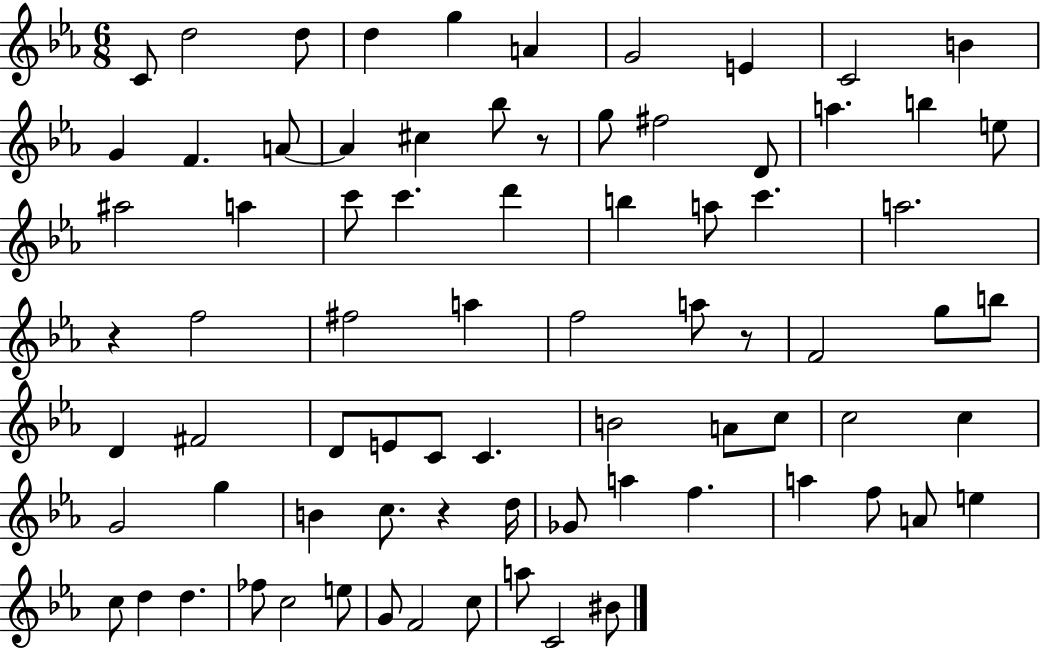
{
  \clef treble
  \numericTimeSignature
  \time 6/8
  \key ees \major
  c'8 d''2 d''8 | d''4 g''4 a'4 | g'2 e'4 | c'2 b'4 | \break g'4 f'4. a'8~ | a'4 cis''4 bes''8 r8 | g''8 fis''2 d'8 | a''4. b''4 e''8 | \break ais''2 a''4 | c'''8 c'''4. d'''4 | b''4 a''8 c'''4. | a''2. | \break r4 f''2 | fis''2 a''4 | f''2 a''8 r8 | f'2 g''8 b''8 | \break d'4 fis'2 | d'8 e'8 c'8 c'4. | b'2 a'8 c''8 | c''2 c''4 | \break g'2 g''4 | b'4 c''8. r4 d''16 | ges'8 a''4 f''4. | a''4 f''8 a'8 e''4 | \break c''8 d''4 d''4. | fes''8 c''2 e''8 | g'8 f'2 c''8 | a''8 c'2 bis'8 | \break \bar "|."
}